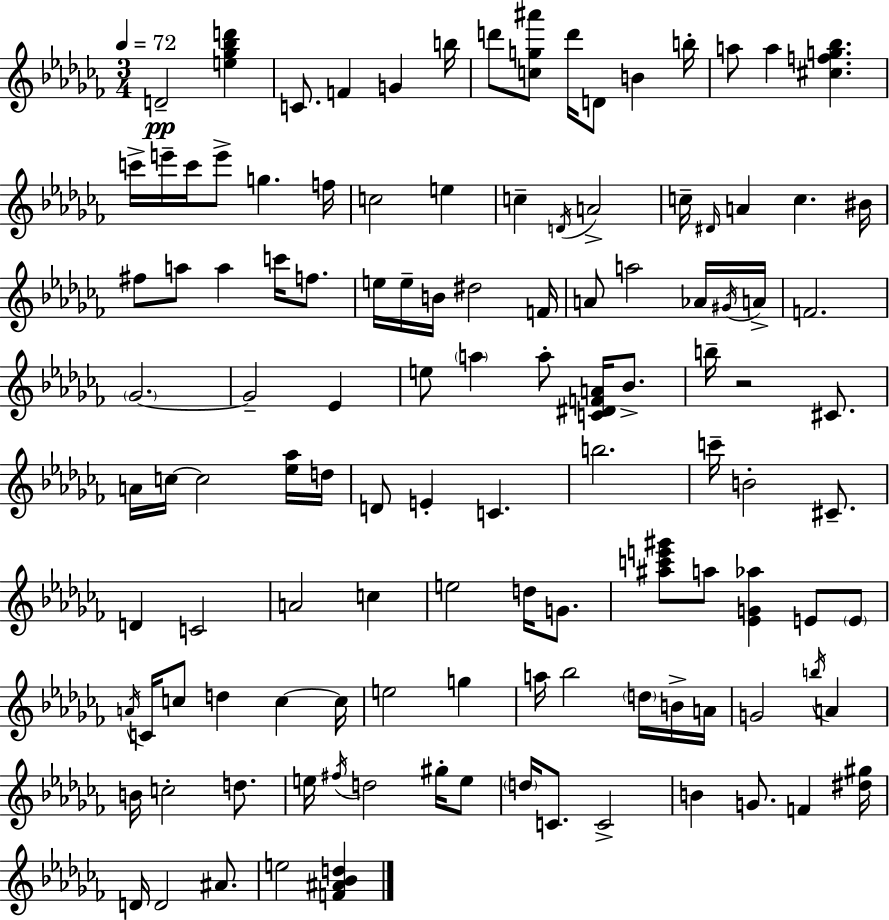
{
  \clef treble
  \numericTimeSignature
  \time 3/4
  \key aes \minor
  \tempo 4 = 72
  d'2--\pp <e'' ges'' bes'' d'''>4 | c'8. f'4 g'4 b''16 | d'''8 <c'' g'' ais'''>8 d'''16 d'8 b'4 b''16-. | a''8 a''4 <cis'' f'' g'' bes''>4. | \break c'''16-> e'''16-- c'''16 e'''8-> g''4. f''16 | c''2 e''4 | c''4-- \acciaccatura { d'16 } a'2-> | c''16-- \grace { dis'16 } a'4 c''4. bis'16 | \break fis''8 a''8 a''4 c'''16 f''8. | e''16 e''16-- b'16 dis''2 f'16 | a'8 a''2 aes'16 \acciaccatura { gis'16 } a'16-> | f'2. | \break \parenthesize ges'2.~ | ges'2-- ees'4 | e''8 \parenthesize a''4 a''8-. <c' dis' f' a'>16 bes'8.-> | b''16-- r2 cis'8. | \break a'16 c''16~ c''2 <ees'' aes''>16 d''16 | d'8 e'4-. c'4. | b''2. | c'''16-- b'2-. cis'8.-- | \break d'4 c'2 | a'2 c''4 | e''2 d''16 g'8. | <ais'' c''' e''' gis'''>8 a''8 <ees' g' aes''>4 e'8 \parenthesize e'8 | \break \acciaccatura { a'16 } c'16 c''8 d''4 c''4~ c''16 | e''2 g''4 | a''16 bes''2 \parenthesize d''16 b'16-> a'16 | g'2 \acciaccatura { b''16 } a'4 | \break b'16 c''2-. d''8. | e''16 \acciaccatura { fis''16 } d''2 gis''16-. e''8 | \parenthesize d''16 c'8. c'2-> | b'4 g'8. f'4 <dis'' gis''>16 | \break d'16 d'2 ais'8. | e''2 <f' ais' bes' d''>4 | \bar "|."
}